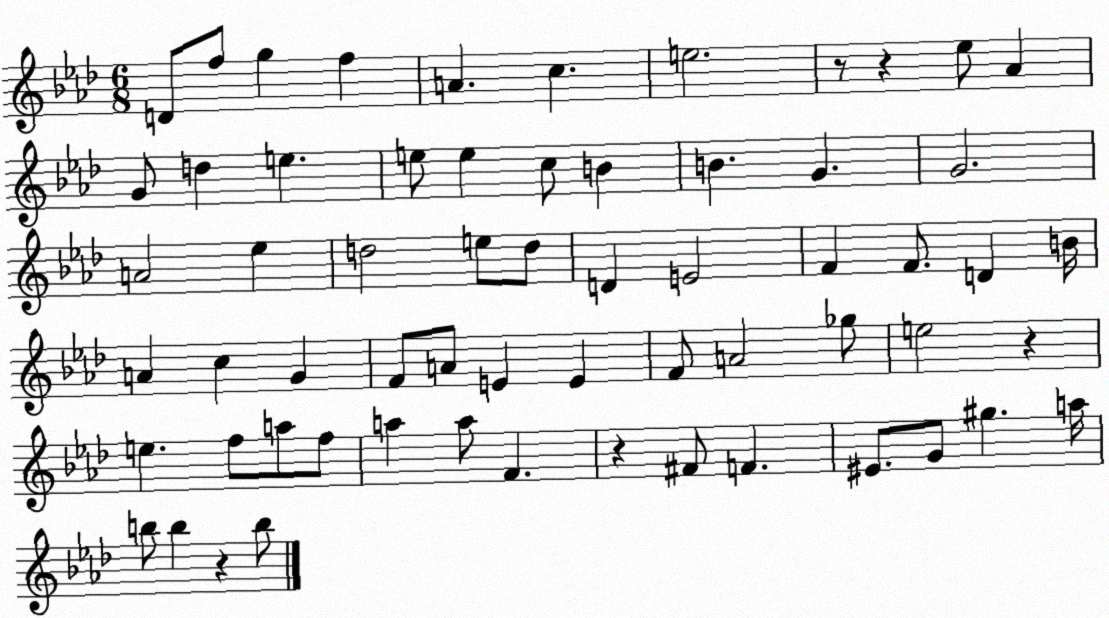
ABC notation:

X:1
T:
M:6/8
L:1/8
K:Ab
=D f g2 f2 | =A3 c3 | =e6 | z z2 e A2 |
G =d2 =e3 | =e =e2 c =B2 | =B3 G3 | G6 |
=A4 e2 | =d4 =e =d | =D2 =E4 | F2 F3/2 =D2 =B/2 |
=A2 c2 G2 | F =A =E2 =E2 | F =A4 _g | =e4 z2 |
=e3 f =a f | =a2 =a F3 | z2 ^F =F3 | ^E3/2 G ^g3 =a/2 |
=b =b2 z2 =b |]